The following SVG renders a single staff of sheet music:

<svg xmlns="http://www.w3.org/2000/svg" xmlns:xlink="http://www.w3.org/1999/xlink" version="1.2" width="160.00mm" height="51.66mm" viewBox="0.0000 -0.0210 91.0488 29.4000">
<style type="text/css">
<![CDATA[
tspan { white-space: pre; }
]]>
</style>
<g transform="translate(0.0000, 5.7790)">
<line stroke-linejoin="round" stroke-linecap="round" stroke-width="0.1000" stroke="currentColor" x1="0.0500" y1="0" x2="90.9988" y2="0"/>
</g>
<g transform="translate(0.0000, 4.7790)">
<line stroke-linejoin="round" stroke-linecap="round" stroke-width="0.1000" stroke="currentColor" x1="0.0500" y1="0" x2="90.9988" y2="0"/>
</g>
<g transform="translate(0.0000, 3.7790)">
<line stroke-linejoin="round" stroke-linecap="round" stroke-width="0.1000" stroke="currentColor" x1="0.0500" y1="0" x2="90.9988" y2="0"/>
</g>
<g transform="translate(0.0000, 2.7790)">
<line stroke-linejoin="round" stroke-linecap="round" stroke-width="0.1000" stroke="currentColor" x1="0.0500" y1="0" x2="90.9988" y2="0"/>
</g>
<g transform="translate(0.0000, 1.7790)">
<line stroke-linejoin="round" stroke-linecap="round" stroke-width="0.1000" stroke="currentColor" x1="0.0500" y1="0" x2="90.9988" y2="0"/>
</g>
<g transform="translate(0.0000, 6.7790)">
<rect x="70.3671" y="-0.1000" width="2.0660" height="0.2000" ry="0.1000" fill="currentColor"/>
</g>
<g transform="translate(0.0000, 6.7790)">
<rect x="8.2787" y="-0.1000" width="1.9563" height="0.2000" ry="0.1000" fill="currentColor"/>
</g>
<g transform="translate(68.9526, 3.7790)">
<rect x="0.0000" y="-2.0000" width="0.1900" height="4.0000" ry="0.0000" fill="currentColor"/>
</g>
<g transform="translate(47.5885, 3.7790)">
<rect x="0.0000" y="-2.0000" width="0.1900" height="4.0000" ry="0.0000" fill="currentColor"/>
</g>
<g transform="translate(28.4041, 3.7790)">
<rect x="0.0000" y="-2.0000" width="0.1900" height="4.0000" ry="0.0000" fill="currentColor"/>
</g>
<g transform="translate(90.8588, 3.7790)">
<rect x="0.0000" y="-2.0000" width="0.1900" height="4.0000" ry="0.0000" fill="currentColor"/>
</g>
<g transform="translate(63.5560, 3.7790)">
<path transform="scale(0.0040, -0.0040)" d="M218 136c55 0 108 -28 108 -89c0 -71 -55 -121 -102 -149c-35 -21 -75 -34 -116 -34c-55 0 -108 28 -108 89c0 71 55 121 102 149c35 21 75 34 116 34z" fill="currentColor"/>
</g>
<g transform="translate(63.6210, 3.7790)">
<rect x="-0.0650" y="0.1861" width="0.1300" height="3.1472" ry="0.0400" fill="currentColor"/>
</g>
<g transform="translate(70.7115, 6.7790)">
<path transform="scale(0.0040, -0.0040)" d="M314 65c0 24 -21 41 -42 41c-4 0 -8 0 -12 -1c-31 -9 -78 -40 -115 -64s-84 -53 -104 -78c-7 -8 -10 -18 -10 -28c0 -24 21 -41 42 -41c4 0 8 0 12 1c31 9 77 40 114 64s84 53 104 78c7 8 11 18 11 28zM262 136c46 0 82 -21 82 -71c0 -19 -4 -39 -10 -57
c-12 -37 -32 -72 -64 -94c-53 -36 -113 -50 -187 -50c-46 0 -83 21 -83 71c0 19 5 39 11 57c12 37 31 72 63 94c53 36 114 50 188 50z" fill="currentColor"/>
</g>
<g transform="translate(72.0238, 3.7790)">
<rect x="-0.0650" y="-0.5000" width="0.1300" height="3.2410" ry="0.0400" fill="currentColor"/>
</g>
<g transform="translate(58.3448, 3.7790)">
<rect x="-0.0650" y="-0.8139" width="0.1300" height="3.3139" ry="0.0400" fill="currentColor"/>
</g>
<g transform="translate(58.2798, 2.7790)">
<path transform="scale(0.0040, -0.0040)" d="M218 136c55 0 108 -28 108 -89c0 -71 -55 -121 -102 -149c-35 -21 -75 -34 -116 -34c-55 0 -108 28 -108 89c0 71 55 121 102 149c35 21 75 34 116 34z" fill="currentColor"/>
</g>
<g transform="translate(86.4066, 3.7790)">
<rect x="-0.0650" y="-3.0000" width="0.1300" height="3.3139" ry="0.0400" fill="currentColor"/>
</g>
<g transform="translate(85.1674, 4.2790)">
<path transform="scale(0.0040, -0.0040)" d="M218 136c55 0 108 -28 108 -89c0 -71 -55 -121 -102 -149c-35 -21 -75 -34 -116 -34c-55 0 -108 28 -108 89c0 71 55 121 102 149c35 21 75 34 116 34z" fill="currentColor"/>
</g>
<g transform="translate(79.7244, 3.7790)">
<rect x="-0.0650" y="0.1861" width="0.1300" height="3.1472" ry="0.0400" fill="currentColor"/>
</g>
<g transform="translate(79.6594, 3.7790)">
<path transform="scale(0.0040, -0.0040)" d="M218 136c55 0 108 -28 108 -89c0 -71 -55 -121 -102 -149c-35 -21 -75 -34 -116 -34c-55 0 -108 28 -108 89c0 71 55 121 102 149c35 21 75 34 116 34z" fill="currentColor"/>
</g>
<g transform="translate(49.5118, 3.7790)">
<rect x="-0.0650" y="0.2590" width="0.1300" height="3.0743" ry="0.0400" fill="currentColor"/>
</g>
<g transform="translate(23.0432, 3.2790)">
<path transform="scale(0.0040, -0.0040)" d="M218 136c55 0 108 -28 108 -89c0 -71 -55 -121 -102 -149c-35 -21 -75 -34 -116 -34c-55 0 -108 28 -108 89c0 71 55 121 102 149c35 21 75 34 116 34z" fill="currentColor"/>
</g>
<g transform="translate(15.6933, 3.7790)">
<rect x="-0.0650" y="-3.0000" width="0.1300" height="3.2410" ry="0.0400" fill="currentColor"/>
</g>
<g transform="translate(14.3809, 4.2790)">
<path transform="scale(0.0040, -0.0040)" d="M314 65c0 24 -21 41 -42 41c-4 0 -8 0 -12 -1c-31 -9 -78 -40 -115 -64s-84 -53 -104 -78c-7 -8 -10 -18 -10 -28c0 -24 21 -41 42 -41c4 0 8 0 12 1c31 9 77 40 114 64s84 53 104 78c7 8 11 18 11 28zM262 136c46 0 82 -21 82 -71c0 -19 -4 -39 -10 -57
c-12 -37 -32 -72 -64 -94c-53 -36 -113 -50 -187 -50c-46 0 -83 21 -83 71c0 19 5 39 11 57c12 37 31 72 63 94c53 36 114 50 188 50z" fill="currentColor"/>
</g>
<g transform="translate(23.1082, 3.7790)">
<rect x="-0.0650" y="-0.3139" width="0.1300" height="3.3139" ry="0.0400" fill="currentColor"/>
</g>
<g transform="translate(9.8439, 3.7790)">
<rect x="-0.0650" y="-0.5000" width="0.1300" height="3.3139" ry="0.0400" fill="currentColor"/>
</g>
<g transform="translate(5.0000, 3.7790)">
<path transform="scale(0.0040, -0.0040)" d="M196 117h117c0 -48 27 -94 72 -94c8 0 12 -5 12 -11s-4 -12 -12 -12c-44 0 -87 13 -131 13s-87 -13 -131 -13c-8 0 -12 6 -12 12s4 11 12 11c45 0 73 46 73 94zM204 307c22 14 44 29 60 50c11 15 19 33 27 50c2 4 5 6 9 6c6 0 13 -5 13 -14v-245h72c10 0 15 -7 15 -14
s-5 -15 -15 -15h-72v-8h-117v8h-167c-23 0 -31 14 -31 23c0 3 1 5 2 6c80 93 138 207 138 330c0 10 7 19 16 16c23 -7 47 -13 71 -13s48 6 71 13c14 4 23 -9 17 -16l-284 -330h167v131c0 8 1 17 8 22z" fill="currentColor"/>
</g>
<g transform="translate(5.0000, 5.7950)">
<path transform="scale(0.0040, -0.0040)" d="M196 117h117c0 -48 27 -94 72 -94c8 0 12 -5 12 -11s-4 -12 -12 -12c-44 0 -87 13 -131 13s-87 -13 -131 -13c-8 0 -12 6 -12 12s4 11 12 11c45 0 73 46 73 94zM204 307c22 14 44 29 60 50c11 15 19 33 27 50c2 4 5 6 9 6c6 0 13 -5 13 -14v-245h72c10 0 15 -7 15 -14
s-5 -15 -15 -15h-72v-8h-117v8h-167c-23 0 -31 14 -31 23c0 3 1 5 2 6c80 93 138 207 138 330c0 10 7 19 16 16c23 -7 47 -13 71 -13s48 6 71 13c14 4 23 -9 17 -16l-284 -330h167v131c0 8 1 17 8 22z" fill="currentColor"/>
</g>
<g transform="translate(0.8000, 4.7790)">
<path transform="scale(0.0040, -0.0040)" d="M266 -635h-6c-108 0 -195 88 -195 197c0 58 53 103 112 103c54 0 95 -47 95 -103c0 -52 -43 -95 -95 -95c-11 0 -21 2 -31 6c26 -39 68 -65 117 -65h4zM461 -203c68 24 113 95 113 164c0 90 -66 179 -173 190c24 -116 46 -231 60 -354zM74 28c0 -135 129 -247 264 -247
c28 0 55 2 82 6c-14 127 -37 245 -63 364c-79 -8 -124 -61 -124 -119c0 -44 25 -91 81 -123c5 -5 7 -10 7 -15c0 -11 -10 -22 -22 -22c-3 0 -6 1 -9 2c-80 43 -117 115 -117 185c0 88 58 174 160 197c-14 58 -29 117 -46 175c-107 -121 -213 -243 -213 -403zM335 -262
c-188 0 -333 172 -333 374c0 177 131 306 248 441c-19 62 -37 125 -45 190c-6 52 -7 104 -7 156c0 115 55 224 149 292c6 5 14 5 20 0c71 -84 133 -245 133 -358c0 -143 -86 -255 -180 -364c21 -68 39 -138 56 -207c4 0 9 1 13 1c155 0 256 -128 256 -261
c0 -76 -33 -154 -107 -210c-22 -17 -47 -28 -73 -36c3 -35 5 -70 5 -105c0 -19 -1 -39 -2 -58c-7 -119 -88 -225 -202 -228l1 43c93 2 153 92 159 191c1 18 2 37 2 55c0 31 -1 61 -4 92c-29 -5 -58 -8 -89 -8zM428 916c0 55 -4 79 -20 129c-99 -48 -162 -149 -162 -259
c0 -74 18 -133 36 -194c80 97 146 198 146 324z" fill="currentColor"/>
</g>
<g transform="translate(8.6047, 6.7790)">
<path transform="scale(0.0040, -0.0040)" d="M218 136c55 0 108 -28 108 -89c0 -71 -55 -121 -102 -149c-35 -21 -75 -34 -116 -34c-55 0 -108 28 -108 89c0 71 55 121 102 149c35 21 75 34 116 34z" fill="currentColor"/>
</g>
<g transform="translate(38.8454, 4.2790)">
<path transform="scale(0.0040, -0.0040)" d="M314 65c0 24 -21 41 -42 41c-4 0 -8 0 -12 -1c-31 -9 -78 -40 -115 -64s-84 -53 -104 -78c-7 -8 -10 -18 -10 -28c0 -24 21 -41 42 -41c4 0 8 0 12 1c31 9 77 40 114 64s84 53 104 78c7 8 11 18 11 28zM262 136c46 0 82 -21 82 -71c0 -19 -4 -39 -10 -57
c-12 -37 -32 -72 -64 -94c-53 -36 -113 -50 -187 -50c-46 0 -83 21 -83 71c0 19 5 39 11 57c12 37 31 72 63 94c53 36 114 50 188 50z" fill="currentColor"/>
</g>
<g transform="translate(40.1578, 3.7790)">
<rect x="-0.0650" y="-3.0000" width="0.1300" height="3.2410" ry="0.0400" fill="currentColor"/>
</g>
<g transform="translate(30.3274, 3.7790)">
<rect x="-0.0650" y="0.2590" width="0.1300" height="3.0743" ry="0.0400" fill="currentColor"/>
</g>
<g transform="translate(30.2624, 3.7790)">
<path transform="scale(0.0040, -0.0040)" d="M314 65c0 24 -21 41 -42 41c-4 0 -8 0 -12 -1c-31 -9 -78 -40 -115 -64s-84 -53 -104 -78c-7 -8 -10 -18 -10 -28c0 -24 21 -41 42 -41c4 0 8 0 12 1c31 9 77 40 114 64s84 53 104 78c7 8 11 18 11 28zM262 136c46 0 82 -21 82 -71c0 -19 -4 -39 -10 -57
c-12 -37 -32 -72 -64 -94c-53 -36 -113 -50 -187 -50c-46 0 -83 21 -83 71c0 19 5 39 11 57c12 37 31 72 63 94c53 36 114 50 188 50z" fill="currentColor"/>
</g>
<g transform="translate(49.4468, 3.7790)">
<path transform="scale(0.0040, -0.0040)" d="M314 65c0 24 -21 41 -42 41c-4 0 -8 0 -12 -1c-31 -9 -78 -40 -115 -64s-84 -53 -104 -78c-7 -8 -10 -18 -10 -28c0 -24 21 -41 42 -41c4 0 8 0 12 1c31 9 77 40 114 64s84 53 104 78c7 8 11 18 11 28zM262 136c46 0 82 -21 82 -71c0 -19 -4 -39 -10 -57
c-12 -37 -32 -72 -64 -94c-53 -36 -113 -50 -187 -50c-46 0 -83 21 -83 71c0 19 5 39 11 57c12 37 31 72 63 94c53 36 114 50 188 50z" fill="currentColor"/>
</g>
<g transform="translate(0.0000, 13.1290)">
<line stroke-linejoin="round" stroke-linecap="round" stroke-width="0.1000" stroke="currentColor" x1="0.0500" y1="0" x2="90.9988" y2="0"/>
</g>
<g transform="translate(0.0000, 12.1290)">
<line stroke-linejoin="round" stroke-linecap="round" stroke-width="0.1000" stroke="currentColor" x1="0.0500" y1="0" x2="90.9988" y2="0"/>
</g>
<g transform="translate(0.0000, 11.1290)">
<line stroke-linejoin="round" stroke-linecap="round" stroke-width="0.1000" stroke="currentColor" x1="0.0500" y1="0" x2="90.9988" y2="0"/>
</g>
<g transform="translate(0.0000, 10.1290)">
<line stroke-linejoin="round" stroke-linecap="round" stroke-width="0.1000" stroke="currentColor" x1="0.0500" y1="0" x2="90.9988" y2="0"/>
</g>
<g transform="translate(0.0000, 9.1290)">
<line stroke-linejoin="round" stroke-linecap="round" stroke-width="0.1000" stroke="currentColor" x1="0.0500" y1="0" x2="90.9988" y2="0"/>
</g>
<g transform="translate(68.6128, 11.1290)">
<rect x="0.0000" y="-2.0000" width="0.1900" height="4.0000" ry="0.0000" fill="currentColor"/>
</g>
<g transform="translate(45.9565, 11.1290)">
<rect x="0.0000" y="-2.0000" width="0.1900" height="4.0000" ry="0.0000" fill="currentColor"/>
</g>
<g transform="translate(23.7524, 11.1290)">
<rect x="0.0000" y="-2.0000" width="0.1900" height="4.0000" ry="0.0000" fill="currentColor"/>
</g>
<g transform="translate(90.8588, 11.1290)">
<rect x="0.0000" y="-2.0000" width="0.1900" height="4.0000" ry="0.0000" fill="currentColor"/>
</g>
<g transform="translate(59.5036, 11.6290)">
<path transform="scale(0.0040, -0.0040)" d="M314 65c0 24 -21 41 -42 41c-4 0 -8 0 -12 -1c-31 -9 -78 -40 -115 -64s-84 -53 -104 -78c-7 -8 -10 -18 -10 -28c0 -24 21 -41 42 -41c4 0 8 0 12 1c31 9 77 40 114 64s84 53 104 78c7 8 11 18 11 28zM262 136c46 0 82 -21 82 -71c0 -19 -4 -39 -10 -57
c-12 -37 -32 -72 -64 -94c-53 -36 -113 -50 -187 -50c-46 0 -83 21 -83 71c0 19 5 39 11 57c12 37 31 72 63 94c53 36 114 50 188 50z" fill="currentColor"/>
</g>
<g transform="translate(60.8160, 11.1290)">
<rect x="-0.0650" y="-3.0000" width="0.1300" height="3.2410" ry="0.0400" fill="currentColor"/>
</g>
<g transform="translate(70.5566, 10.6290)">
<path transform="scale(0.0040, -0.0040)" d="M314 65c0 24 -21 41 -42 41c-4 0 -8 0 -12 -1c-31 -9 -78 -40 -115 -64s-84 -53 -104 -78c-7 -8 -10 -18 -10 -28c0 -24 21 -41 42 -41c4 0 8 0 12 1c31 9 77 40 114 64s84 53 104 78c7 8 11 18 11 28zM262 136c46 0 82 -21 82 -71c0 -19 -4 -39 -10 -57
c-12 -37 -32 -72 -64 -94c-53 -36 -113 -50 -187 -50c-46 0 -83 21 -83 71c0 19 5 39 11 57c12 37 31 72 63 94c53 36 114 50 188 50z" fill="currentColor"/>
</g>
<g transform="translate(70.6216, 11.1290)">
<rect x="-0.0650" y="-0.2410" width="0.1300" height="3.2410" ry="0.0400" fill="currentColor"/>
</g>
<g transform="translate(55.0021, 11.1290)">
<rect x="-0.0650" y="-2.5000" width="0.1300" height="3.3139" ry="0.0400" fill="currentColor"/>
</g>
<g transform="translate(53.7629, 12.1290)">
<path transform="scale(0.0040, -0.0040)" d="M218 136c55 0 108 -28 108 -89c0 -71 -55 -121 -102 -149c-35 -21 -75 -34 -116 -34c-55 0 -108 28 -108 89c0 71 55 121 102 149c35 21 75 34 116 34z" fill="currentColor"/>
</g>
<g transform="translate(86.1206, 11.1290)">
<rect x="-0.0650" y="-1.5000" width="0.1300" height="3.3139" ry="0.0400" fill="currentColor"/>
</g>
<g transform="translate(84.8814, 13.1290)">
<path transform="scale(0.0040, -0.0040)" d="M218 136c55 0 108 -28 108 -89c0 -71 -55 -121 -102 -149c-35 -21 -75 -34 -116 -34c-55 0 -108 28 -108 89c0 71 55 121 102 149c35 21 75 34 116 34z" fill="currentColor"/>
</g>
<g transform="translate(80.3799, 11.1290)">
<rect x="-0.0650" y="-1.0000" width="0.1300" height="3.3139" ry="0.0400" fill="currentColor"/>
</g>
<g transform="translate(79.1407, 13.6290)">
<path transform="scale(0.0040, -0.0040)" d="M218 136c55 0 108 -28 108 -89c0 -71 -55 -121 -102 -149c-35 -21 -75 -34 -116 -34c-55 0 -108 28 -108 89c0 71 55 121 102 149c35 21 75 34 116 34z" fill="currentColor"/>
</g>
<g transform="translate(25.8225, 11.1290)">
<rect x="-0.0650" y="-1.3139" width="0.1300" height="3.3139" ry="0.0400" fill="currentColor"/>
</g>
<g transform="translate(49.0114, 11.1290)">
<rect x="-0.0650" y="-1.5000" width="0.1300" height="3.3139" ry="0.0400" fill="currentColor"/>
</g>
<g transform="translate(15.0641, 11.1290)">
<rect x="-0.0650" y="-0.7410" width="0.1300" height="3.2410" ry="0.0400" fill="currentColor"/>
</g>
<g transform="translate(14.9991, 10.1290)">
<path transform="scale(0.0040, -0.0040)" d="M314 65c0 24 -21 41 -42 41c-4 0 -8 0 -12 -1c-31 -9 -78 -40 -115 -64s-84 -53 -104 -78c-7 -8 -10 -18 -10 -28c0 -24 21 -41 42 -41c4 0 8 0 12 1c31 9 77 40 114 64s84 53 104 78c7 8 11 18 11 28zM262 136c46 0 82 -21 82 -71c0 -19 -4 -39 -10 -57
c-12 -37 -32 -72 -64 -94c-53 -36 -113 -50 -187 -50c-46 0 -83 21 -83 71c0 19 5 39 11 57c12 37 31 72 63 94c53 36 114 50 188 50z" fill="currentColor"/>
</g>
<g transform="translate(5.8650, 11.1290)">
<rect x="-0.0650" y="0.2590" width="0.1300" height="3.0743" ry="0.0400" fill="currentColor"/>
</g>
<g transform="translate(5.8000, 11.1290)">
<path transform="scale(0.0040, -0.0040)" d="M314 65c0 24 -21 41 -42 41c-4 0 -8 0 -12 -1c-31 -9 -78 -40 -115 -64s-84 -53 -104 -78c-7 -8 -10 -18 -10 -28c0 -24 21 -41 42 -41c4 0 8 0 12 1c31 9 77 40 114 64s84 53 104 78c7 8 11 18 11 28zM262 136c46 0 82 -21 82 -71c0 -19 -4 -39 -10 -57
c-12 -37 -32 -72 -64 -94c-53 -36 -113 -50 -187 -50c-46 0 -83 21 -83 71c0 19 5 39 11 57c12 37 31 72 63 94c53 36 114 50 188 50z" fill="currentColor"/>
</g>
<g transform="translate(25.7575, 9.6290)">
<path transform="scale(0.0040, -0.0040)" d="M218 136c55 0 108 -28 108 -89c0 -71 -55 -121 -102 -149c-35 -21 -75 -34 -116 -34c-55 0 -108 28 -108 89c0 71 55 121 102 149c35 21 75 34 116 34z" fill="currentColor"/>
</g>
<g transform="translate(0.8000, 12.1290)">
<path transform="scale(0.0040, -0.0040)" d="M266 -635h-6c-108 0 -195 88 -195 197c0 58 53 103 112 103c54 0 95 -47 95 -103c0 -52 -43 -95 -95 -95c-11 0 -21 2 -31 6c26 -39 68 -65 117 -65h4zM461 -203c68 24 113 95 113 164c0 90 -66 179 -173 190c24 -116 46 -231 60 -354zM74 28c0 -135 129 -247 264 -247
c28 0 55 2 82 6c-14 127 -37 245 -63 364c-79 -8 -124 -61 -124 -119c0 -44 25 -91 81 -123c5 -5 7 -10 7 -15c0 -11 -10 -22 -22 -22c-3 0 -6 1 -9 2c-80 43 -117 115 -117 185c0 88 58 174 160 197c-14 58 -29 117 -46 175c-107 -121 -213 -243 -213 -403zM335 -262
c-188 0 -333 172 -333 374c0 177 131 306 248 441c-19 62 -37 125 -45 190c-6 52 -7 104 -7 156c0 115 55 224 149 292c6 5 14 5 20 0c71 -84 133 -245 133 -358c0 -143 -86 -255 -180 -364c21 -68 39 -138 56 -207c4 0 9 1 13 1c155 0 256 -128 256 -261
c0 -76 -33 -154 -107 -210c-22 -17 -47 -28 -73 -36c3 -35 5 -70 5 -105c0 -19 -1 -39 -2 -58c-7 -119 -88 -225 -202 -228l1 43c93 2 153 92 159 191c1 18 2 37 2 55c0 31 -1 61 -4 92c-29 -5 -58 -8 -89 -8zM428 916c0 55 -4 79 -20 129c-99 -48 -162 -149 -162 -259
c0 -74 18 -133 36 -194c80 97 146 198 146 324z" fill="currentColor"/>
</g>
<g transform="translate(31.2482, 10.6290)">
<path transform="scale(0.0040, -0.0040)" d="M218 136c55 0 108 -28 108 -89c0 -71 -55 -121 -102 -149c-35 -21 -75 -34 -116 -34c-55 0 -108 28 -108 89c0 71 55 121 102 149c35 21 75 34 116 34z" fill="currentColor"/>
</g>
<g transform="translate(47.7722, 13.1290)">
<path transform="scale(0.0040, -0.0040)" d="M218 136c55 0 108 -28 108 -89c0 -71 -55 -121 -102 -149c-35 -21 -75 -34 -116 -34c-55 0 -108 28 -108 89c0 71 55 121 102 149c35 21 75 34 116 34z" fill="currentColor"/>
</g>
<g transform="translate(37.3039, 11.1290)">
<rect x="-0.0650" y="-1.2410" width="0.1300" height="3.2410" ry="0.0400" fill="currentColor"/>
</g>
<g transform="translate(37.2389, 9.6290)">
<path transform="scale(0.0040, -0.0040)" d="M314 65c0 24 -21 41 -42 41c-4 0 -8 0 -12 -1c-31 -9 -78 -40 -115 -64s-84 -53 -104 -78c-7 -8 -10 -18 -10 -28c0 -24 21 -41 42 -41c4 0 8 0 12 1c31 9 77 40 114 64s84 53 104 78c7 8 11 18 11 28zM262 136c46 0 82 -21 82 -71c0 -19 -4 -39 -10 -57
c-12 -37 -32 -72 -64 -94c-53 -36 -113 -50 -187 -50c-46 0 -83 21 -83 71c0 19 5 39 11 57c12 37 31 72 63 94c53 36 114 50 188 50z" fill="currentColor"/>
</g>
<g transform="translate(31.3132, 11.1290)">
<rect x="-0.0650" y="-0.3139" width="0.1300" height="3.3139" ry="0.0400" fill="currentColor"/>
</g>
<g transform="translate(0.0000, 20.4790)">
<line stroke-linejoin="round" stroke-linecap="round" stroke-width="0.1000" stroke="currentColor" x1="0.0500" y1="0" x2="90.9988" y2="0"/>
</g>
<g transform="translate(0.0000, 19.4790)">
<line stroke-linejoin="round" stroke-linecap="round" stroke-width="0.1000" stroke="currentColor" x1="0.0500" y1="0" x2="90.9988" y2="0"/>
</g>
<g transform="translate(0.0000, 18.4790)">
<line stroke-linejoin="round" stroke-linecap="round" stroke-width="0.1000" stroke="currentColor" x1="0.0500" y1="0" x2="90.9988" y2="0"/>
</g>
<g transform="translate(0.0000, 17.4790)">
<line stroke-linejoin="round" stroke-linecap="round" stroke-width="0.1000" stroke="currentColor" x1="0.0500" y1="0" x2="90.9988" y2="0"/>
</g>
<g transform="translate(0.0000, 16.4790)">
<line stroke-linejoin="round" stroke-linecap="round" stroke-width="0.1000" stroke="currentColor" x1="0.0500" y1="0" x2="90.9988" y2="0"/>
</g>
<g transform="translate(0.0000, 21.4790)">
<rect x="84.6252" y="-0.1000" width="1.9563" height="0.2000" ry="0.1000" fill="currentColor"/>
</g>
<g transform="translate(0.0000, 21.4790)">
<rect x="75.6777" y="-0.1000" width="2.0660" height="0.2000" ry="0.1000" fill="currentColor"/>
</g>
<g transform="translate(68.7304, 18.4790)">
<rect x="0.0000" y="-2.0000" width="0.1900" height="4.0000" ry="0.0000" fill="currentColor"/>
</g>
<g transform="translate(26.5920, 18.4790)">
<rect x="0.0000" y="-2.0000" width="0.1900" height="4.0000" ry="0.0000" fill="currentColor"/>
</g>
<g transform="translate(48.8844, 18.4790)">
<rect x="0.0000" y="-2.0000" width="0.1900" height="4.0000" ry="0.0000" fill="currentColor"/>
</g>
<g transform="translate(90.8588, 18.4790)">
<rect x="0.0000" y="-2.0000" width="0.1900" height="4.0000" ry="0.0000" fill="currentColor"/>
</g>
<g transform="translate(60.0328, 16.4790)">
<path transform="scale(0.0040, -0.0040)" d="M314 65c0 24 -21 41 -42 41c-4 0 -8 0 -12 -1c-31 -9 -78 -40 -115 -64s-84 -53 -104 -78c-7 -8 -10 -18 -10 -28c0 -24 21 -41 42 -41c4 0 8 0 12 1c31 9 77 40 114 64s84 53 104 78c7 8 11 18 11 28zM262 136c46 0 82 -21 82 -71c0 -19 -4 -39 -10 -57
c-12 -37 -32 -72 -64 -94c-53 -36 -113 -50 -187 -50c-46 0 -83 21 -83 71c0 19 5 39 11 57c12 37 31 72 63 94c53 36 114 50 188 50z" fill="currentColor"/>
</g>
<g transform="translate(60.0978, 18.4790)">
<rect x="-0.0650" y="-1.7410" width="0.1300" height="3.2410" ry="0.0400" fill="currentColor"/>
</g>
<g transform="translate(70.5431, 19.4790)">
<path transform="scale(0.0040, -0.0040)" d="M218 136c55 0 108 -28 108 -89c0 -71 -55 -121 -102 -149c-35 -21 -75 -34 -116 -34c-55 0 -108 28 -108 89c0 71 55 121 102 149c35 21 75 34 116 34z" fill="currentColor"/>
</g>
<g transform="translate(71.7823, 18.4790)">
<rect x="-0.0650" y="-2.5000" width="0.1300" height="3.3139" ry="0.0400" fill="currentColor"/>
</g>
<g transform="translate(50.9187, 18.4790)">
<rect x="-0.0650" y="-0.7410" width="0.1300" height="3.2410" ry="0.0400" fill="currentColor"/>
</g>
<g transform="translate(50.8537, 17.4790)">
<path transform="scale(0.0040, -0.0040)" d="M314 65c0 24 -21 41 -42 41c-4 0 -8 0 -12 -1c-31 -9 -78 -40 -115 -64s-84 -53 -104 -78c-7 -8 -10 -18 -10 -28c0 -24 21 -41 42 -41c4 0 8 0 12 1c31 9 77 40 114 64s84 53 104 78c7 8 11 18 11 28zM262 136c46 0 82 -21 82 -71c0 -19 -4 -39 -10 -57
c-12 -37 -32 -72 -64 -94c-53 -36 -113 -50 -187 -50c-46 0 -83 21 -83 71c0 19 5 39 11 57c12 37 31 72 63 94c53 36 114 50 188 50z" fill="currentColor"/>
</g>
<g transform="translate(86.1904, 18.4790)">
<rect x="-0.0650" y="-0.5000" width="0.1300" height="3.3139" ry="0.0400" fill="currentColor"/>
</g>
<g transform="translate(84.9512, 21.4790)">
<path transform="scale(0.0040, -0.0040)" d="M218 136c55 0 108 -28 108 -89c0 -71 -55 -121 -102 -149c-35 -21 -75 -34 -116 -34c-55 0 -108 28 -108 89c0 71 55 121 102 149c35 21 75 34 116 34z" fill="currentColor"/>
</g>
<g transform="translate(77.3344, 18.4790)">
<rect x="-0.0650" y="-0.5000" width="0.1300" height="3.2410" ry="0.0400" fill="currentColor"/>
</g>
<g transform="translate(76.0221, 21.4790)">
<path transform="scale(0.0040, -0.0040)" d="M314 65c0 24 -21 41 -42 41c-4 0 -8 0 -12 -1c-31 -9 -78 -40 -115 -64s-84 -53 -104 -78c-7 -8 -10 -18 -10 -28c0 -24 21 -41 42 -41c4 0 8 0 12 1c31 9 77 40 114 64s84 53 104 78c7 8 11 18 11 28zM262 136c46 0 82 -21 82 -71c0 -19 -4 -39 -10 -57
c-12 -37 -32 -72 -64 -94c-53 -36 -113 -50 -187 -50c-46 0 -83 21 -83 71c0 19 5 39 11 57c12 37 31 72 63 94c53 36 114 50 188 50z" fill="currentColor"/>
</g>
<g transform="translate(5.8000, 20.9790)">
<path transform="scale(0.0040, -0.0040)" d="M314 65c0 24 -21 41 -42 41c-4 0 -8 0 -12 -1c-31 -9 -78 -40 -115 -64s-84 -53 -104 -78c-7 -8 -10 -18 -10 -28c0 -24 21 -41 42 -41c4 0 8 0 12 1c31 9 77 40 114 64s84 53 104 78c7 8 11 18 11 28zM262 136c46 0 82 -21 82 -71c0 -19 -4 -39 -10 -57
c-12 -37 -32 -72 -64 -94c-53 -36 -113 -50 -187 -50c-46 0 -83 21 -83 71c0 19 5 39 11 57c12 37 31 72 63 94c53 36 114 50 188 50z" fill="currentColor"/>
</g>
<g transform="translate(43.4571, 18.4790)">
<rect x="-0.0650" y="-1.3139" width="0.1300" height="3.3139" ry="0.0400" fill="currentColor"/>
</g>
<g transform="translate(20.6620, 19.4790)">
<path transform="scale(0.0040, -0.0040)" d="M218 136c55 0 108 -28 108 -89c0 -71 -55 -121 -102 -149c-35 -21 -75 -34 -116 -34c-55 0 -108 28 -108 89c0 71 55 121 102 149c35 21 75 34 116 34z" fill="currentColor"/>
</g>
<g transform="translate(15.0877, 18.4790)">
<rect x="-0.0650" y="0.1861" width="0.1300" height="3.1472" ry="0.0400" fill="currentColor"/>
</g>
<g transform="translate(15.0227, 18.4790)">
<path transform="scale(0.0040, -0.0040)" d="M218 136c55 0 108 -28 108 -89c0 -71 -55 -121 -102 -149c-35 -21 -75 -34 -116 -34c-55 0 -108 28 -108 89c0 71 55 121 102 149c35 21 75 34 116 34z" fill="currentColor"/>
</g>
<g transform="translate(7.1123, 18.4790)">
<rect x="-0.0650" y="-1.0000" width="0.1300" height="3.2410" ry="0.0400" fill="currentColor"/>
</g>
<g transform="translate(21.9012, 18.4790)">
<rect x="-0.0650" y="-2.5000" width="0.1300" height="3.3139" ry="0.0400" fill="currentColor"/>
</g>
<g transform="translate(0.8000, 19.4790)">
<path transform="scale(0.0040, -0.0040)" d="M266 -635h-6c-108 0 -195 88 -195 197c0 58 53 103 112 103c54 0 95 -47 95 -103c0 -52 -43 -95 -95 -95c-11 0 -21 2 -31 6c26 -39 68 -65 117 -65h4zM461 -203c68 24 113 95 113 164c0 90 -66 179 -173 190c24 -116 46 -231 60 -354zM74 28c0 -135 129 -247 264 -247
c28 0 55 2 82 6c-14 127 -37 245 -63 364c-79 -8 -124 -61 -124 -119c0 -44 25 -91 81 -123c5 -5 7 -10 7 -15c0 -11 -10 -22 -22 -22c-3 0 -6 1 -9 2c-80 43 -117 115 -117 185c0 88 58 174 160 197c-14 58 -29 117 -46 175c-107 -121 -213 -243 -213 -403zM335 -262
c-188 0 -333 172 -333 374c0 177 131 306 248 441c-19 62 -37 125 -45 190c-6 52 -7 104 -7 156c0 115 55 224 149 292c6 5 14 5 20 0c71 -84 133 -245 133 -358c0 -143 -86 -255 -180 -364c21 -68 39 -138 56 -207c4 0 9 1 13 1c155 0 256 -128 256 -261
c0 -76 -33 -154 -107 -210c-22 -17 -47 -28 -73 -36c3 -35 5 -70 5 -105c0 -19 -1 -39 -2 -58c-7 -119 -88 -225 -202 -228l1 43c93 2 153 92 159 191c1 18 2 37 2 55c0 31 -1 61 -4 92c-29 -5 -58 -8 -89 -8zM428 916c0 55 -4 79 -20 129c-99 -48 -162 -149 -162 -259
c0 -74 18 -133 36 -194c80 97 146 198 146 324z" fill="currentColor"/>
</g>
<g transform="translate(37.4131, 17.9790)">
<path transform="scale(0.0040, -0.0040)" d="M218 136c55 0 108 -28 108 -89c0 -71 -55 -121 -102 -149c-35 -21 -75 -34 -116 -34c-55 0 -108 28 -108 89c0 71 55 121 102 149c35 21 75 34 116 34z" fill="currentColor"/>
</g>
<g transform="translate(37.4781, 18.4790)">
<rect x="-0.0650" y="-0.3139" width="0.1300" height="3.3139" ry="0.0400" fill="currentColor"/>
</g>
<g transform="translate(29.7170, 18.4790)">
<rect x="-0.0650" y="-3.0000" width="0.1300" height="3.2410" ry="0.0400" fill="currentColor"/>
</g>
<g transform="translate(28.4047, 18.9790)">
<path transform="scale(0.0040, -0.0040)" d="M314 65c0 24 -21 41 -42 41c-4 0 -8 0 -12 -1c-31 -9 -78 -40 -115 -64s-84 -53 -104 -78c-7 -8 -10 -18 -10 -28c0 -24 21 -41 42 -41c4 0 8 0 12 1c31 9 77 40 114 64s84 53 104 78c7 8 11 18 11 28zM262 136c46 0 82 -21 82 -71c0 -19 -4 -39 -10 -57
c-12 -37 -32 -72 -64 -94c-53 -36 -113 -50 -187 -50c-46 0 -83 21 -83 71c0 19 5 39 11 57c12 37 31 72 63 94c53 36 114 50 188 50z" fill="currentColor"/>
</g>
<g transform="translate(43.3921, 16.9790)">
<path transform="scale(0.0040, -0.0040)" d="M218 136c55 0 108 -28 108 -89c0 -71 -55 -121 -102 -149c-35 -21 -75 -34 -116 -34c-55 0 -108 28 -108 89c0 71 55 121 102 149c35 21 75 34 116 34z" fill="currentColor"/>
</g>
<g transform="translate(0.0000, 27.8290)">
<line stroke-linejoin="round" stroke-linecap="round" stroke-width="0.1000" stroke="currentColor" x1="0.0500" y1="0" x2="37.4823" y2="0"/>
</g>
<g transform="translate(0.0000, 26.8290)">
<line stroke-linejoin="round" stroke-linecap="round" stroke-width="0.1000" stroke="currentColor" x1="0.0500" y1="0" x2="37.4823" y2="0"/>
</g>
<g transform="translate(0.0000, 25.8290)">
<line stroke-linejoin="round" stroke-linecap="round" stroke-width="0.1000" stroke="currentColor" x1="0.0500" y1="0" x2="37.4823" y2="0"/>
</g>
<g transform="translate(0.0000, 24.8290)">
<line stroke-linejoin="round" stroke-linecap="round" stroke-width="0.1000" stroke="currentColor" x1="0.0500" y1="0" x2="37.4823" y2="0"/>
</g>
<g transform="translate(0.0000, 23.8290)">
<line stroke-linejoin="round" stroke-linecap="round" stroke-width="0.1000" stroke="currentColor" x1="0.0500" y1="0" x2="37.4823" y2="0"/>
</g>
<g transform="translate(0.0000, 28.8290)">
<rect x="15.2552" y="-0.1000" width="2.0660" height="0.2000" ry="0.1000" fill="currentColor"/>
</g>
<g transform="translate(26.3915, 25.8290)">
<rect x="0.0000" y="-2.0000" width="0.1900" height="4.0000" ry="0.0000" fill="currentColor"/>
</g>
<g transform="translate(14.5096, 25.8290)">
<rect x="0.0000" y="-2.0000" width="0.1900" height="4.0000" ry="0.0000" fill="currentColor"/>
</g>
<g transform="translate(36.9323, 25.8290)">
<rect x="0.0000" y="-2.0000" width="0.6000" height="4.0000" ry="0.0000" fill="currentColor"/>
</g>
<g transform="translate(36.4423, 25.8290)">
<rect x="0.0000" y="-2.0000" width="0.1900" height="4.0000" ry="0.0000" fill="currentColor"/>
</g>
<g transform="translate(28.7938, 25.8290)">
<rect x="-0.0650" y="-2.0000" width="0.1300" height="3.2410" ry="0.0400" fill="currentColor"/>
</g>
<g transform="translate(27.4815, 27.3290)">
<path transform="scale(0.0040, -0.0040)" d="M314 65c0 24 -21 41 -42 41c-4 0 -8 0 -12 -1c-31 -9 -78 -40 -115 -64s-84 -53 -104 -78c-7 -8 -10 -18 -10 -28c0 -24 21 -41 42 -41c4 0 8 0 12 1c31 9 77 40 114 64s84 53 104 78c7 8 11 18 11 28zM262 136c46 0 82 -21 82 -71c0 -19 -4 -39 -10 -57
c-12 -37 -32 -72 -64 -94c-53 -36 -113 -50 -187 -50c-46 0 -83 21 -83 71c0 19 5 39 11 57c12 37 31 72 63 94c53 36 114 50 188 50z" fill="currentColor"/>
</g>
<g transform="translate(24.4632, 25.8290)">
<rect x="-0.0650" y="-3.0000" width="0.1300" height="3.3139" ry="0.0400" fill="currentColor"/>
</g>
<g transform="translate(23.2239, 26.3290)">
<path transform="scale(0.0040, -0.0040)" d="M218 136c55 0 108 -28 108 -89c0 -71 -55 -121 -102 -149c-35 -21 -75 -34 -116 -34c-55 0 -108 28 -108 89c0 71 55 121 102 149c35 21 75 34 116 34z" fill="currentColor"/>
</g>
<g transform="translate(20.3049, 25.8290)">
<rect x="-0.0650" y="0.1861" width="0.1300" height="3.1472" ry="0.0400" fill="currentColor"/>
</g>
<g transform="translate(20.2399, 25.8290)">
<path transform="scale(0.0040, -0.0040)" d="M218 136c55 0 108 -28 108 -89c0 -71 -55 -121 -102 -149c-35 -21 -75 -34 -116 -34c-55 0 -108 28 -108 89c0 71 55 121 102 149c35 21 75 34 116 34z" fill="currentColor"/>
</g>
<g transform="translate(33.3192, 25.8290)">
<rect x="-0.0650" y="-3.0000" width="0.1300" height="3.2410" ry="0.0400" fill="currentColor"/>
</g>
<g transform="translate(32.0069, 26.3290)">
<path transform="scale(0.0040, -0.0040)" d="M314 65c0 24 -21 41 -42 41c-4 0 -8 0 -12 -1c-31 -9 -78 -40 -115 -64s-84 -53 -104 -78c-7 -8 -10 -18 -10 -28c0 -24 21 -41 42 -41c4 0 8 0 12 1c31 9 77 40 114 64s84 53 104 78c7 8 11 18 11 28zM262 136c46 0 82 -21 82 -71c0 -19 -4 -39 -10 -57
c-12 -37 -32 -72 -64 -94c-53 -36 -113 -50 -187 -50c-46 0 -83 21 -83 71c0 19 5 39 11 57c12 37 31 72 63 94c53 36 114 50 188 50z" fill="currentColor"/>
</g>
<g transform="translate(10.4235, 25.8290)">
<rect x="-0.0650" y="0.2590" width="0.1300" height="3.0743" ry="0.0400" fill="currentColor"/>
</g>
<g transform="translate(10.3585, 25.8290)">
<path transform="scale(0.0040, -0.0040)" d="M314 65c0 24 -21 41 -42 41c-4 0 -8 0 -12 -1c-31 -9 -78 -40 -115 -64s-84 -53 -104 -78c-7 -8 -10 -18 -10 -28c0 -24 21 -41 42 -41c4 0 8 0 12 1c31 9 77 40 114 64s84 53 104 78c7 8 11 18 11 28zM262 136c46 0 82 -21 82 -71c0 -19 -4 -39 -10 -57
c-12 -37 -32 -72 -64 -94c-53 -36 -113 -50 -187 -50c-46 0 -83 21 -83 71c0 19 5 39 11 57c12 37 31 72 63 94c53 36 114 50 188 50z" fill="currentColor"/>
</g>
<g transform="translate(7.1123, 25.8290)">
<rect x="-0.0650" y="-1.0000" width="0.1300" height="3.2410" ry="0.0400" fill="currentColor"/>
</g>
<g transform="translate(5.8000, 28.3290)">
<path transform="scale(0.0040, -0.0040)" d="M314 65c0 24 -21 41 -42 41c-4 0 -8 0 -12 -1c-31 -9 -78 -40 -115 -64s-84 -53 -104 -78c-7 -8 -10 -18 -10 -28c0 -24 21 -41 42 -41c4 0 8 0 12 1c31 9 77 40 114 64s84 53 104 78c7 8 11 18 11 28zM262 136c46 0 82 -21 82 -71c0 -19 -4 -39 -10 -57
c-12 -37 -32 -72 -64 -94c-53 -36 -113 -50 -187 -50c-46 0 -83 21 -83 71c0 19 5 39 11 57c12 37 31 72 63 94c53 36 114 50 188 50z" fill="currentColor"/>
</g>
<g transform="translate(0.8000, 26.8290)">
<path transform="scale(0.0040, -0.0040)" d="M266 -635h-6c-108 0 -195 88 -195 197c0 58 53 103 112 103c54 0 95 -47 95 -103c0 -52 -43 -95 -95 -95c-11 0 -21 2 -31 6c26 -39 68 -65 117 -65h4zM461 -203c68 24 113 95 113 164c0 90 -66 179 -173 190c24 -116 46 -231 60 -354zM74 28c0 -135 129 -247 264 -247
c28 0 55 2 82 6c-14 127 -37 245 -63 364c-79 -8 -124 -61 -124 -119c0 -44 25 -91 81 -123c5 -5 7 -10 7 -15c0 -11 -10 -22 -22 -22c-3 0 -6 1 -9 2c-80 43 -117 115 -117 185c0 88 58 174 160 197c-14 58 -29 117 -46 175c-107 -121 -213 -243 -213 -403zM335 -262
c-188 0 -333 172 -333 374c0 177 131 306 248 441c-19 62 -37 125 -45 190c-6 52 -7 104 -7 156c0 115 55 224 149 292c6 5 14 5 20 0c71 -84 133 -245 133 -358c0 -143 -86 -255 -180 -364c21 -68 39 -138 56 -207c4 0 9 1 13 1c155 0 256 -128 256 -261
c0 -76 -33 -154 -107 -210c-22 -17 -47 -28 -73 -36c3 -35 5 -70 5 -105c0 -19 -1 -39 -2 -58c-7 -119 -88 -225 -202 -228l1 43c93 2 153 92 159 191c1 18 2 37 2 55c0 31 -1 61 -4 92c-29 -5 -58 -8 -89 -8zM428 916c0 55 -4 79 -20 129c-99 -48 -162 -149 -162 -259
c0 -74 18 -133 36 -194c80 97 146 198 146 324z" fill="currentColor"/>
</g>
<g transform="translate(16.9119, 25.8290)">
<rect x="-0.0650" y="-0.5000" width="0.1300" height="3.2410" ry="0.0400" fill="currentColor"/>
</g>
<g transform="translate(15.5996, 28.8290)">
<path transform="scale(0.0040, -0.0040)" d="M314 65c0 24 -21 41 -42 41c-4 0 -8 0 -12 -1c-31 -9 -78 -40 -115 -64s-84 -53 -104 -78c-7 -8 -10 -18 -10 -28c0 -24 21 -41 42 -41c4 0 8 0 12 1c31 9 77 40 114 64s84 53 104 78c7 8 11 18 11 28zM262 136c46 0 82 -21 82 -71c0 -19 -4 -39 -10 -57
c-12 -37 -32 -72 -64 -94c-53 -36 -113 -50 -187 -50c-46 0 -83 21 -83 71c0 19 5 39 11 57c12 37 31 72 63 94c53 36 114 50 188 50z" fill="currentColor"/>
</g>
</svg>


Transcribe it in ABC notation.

X:1
T:
M:4/4
L:1/8
K:C
C2 A4 c2 | B4 A4 | B4 d2 B2 | C4 B2 A2 |
B4 d4 | e2 c2 e4 | E2 G2 A4 | c4 D2 E2 |
D4 B2 G2 | A4 c2 e2 | d4 f4 | G2 C4 C2 |
D4 B4 | C4 B2 A2 | F4 A4 |]